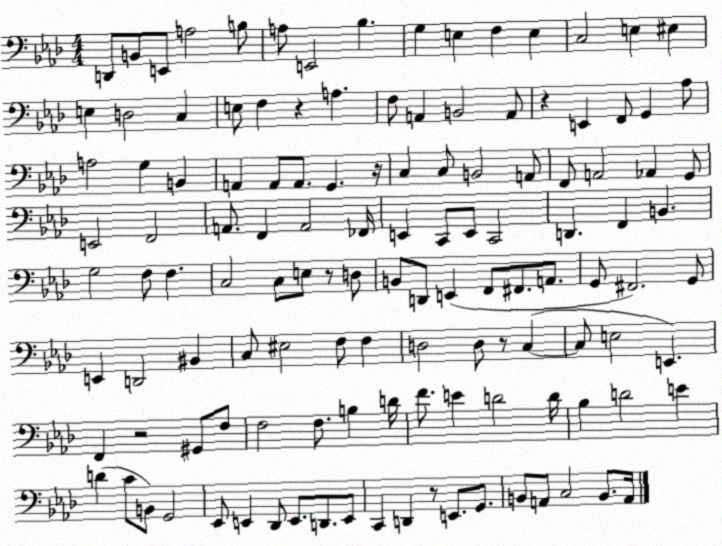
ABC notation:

X:1
T:
M:4/4
L:1/8
K:Ab clef=bass
=D,, =B,, =E,, =A,4 =B, | =A, =E,,4 B,3 | G,2 =E,2 F,2 =E,2 | C,4 =E,2 ^E,2 |
=E,2 =D,4 C,2 | =E, F,2 z2 =A,3 | F, =A,,2 =B,,4 =A,, | z2 =E,,2 F,, G,,2 A, |
=A,4 G,2 =B,,2 | =A,,2 =A,, =A,,3/2 G,,3 z/2 | C,2 C, =B,,4 =A,, | F,, =A,,4 _A,,2 G,, |
=E,,4 F,,4 | =A,,3/2 F,,2 =A,,4 _F,,/2 | =E,,2 C,, =E,, C,,4 | =D,,3 F,,2 =B,,3 |
G,4 F, F,3 | C,4 C, =E, z =D, | =B,, =D,, (=E,,2 F,, ^F,,3/2 =A,,3/2 | G,, ^F,,6) G,, |
=E,,2 =D,,4 ^B,,2 | C, ^E,4 F, F,2 | =D,4 =D, z (C,2- | C, =E,4 =E,,3) |
F,,2 z4 ^G,, F, | F,4 F,3/2 =B,2 =D/2 | F3/2 =E2 =D4 =D/2 | B,2 =D4 =E2 |
(=D2 C =B,,) G,,4 | E,, =E,,2 D,, =E,,3/2 =D,,3/2 =E,, | C,,2 =D,,2 z =E,,3/2 G,,3/2 | =B,, =A,, C,4 =B,,3/2 =A,,/2 |]